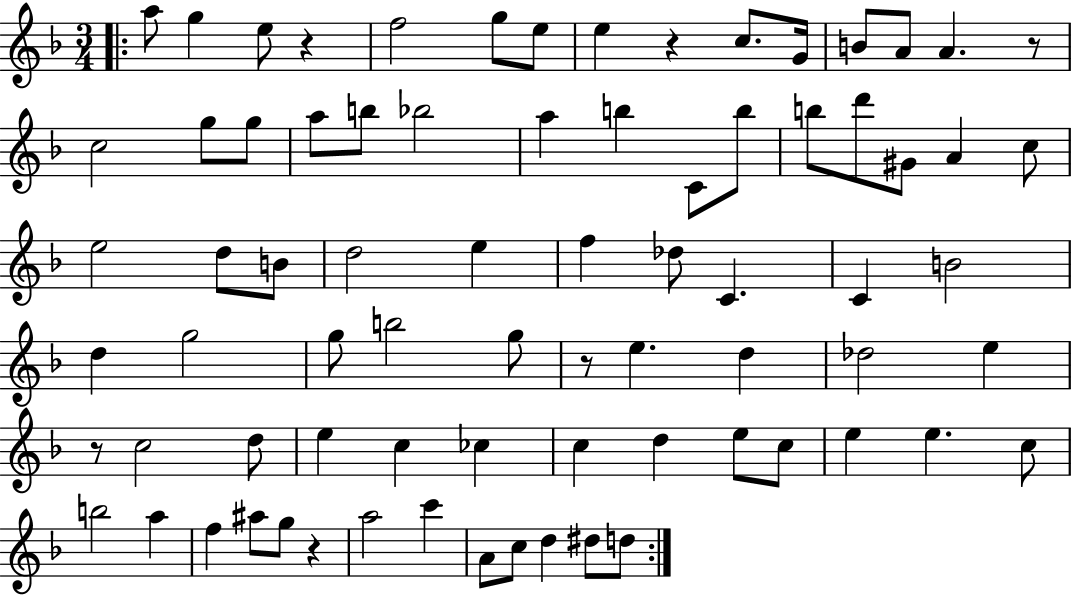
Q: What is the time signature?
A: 3/4